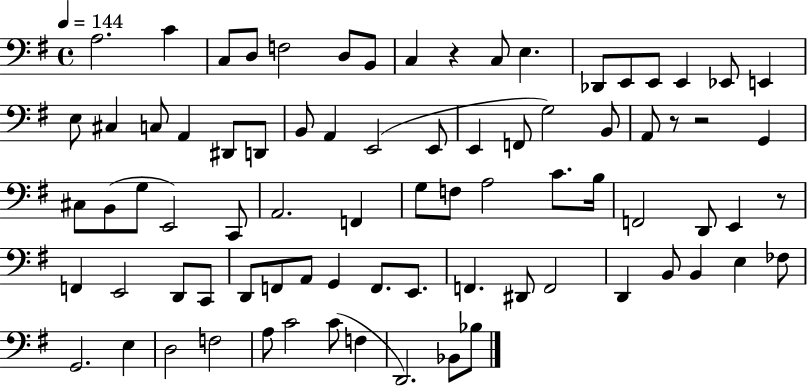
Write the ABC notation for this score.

X:1
T:
M:C
L:1/8
Q:1/4=144
K:G clef=bass
A,6 C2 | C, D, =F,4 D, B,, | C,2 z2 C, E,3 | _D,, E,, E,, E,,2 _E,, =E,,2 |
E, ^C,2 =C, A,,2 ^D,, =D,, | B,, A,,2 (E,,4 E,, | E,,2 =F,, G,4) B,, | A,, z z4 G,,2 |
^C, (B,, G, E,,4) =C,, | A,,6 =F,,2 | G, =F, A,4 C3/2 B,/2 | =F,,4 D,, E,,2 z |
=F,,2 E,,4 D,, C,, | D,, =F,, A,, G,,2 =F,,3/2 E,,3/2 | =F,,3 ^D,, =F,,4 | D,,2 B,, B,,2 E,2 _F, |
G,,6 E,2 | D,4 =F,4 | A, C4 (C =F,2 | D,,6) _B,, _B, |]